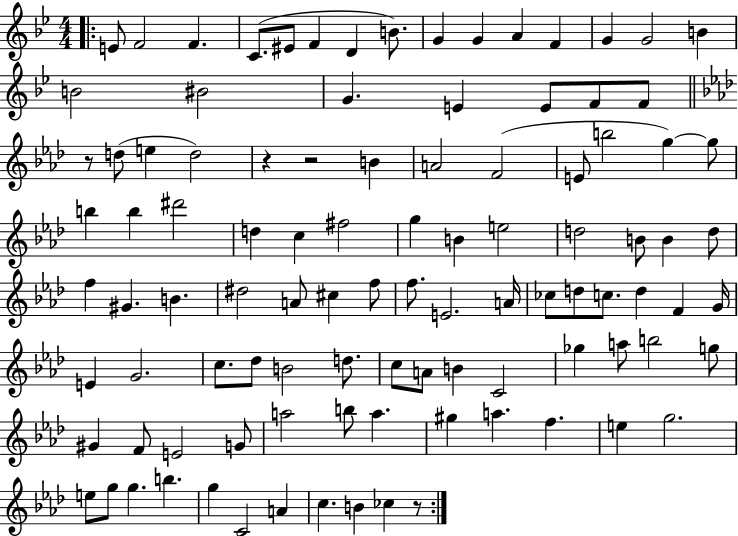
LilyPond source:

{
  \clef treble
  \numericTimeSignature
  \time 4/4
  \key bes \major
  \repeat volta 2 { \bar ".|:" e'8 f'2 f'4. | c'8.( eis'8 f'4 d'4 b'8.) | g'4 g'4 a'4 f'4 | g'4 g'2 b'4 | \break b'2 bis'2 | g'4. e'4 e'8 f'8 f'8 | \bar "||" \break \key f \minor r8 d''8( e''4 d''2) | r4 r2 b'4 | a'2 f'2( | e'8 b''2 g''4~) g''8 | \break b''4 b''4 dis'''2 | d''4 c''4 fis''2 | g''4 b'4 e''2 | d''2 b'8 b'4 d''8 | \break f''4 gis'4. b'4. | dis''2 a'8 cis''4 f''8 | f''8. e'2. a'16 | ces''8 d''8 c''8. d''4 f'4 g'16 | \break e'4 g'2. | c''8. des''8 b'2 d''8. | c''8 a'8 b'4 c'2 | ges''4 a''8 b''2 g''8 | \break gis'4 f'8 e'2 g'8 | a''2 b''8 a''4. | gis''4 a''4. f''4. | e''4 g''2. | \break e''8 g''8 g''4. b''4. | g''4 c'2 a'4 | c''4. b'4 ces''4 r8 | }
}